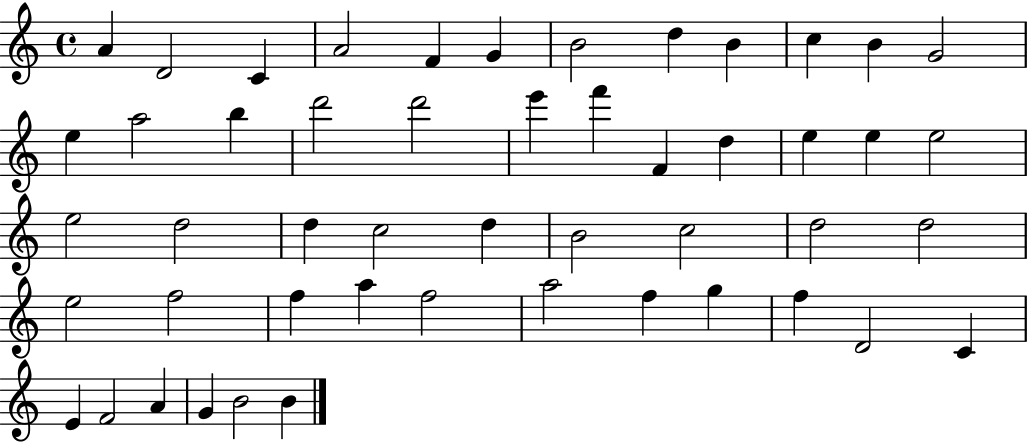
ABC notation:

X:1
T:
M:C
L:1/8
K:C
A2 D4 C2 | A4 F2 G2 | B4 d2 B2 | c2 B2 G4 |
e2 a4 b2 | d'4 d'4 | e'2 f'2 F2 d2 | e2 e2 e4 |
e4 d4 | d2 c4 d2 | B4 c4 | d4 d4 |
e4 f4 | f2 a2 f4 | a4 f2 g2 | f2 D4 C2 |
E2 F4 A2 | G2 B4 B2 |]